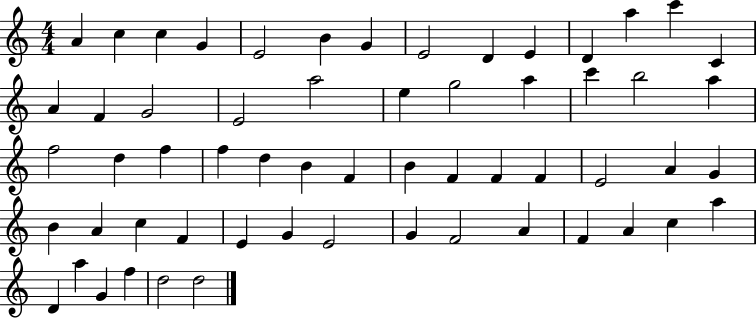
{
  \clef treble
  \numericTimeSignature
  \time 4/4
  \key c \major
  a'4 c''4 c''4 g'4 | e'2 b'4 g'4 | e'2 d'4 e'4 | d'4 a''4 c'''4 c'4 | \break a'4 f'4 g'2 | e'2 a''2 | e''4 g''2 a''4 | c'''4 b''2 a''4 | \break f''2 d''4 f''4 | f''4 d''4 b'4 f'4 | b'4 f'4 f'4 f'4 | e'2 a'4 g'4 | \break b'4 a'4 c''4 f'4 | e'4 g'4 e'2 | g'4 f'2 a'4 | f'4 a'4 c''4 a''4 | \break d'4 a''4 g'4 f''4 | d''2 d''2 | \bar "|."
}